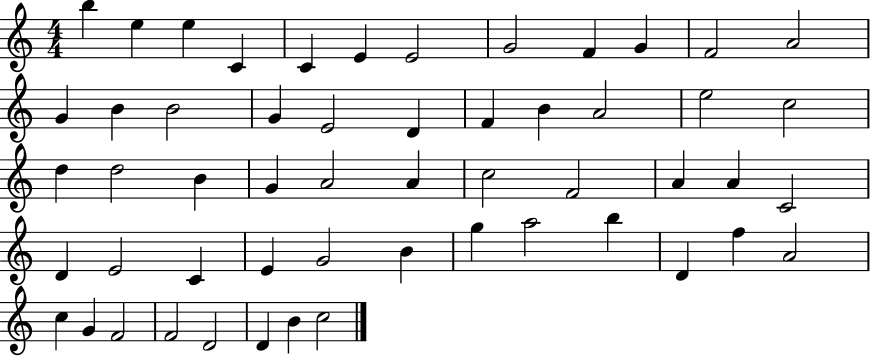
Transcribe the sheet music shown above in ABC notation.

X:1
T:
M:4/4
L:1/8
K:C
b2 e2 e2 C2 | C2 E2 E4 | G4 F2 G2 | F4 A4 |
G2 B2 B4 | G2 E4 D2 | F2 B2 A4 | e4 c4 |
d2 d4 B2 | G2 A4 A2 | c4 F4 | A2 A2 C4 |
D2 E4 C2 | E2 G4 B2 | g2 a4 b2 | D2 f2 A4 |
c2 G2 F4 | F4 D4 | D2 B2 c4 |]